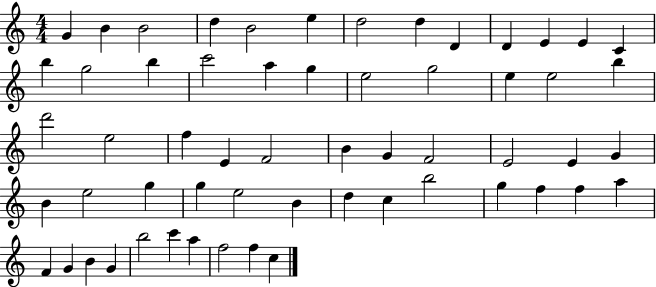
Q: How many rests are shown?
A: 0